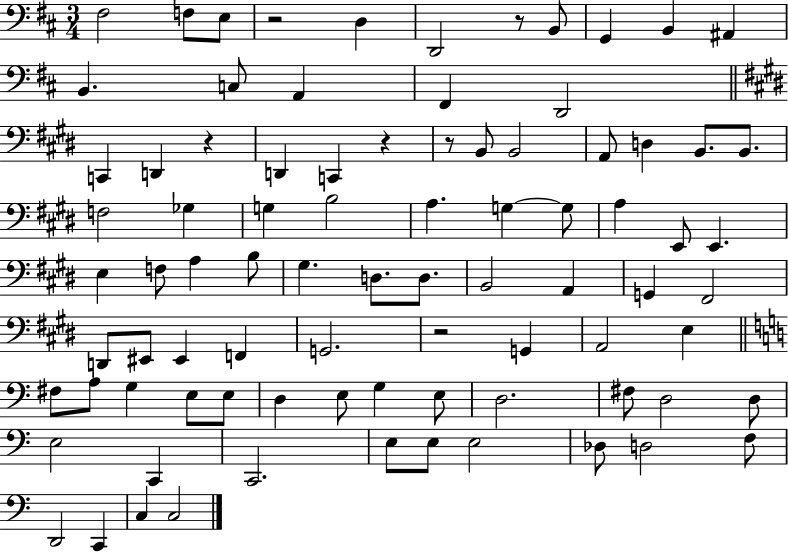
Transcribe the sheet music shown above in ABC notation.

X:1
T:
M:3/4
L:1/8
K:D clef=bass
F,4 =F, E, | z4 D,2 | D,,4 z B,, | G,,2 B,,2 ^A,,2 |
B,,3 =C, A,,2 | F,,2 D,,4 ||
K:E clef=bass
=C,,2 =D,,2 z2 | =D,,2 =C,,2 z2 | z B,, B,,4 | A,, =D,2 B,,3/2 B,,3/2 |
=F,4 _G,2 | =G,2 B,4 | A,3 =G,2- =G, | A,2 E,, E,,3 |
E,2 =F, A,2 B, | G,3 =D,3/2 =D,3/2 | B,,4 A,,2 | =G,,2 F,,4 |
=D,, ^E,, ^E,,2 =F,,2 | =G,,6 | z4 =G,,2 | A,,4 E,2 ||
K:Am clef=bass
^F, A, G,2 E, E, | D,2 E, G,2 E, | D,6 | ^F, D,4 D, |
E,4 C,,2 | C,,6 | E, E, E,4 | _D, =D,4 F, |
D,,4 C,,2 | C,2 C,4 |]